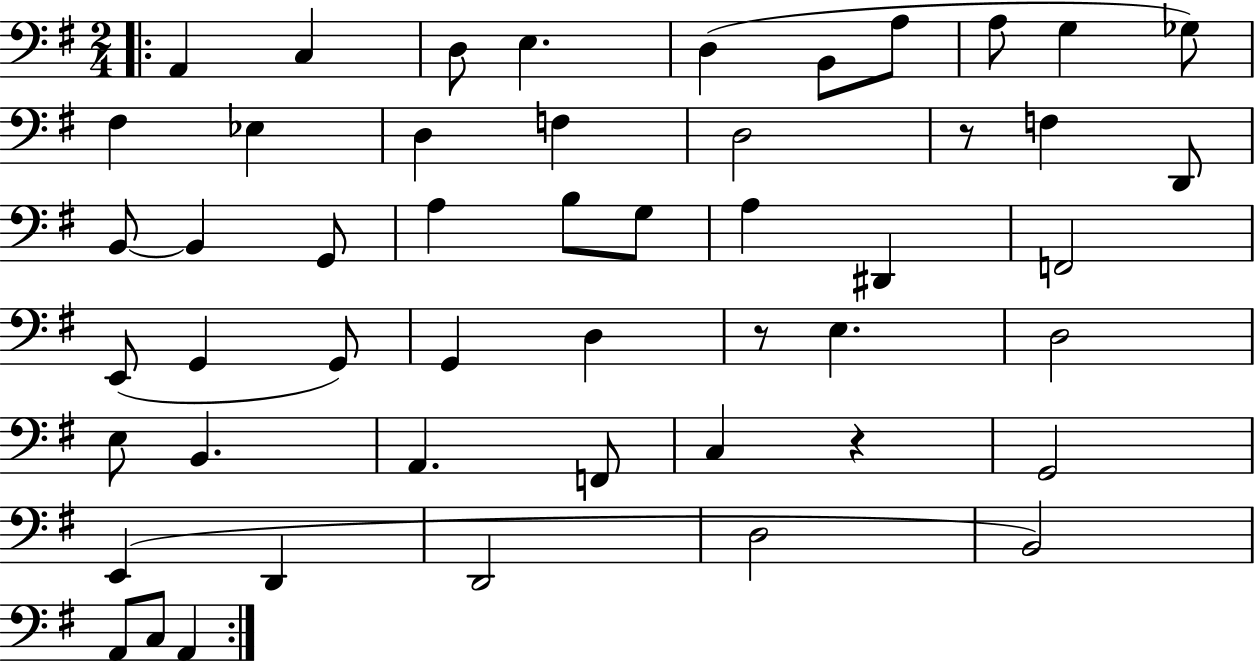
A2/q C3/q D3/e E3/q. D3/q B2/e A3/e A3/e G3/q Gb3/e F#3/q Eb3/q D3/q F3/q D3/h R/e F3/q D2/e B2/e B2/q G2/e A3/q B3/e G3/e A3/q D#2/q F2/h E2/e G2/q G2/e G2/q D3/q R/e E3/q. D3/h E3/e B2/q. A2/q. F2/e C3/q R/q G2/h E2/q D2/q D2/h D3/h B2/h A2/e C3/e A2/q